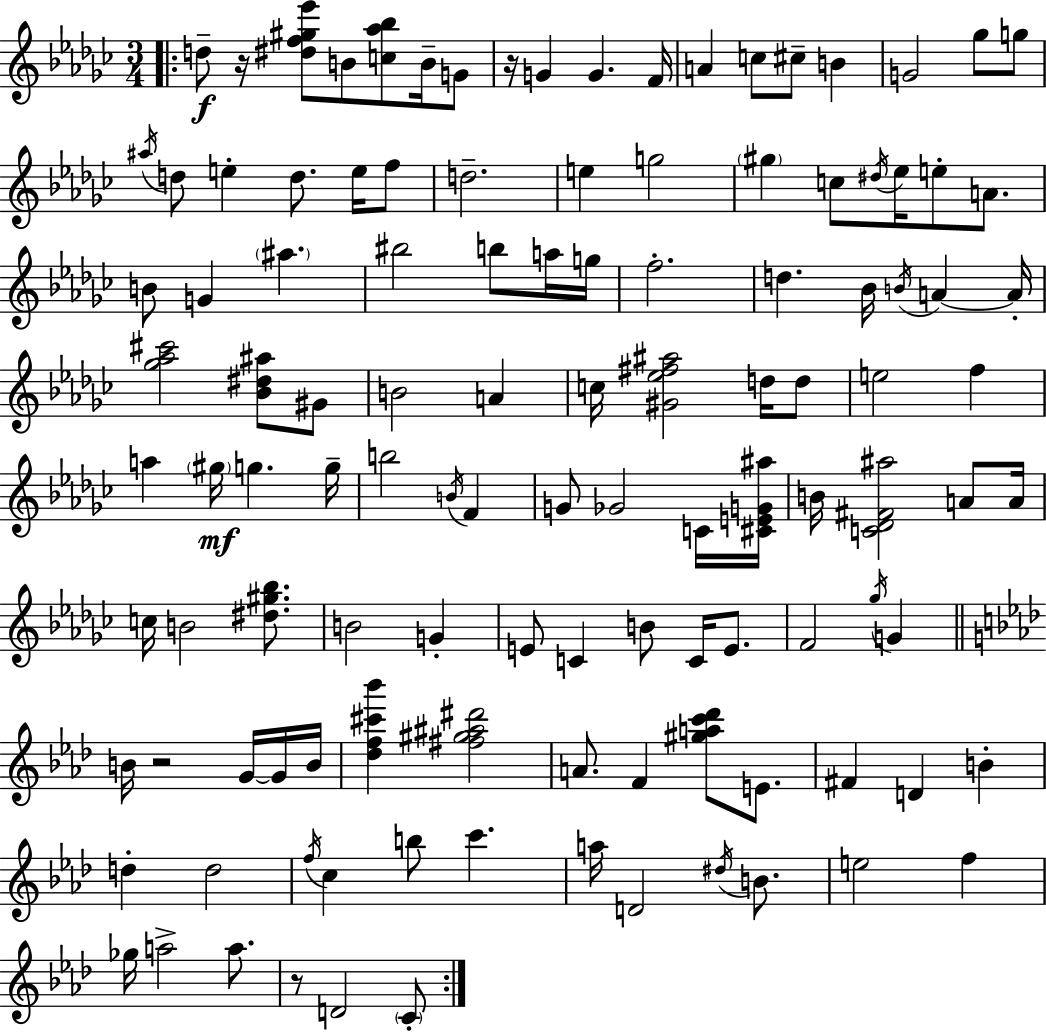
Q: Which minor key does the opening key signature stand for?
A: Eb minor